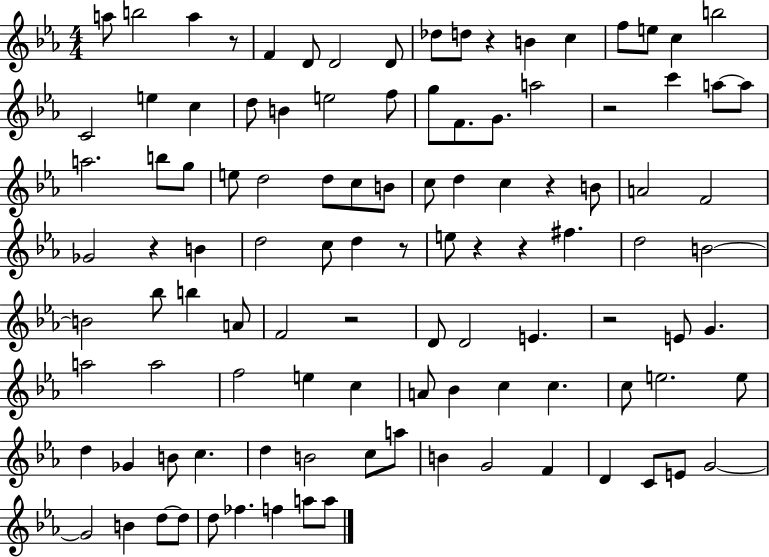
A5/e B5/h A5/q R/e F4/q D4/e D4/h D4/e Db5/e D5/e R/q B4/q C5/q F5/e E5/e C5/q B5/h C4/h E5/q C5/q D5/e B4/q E5/h F5/e G5/e F4/e. G4/e. A5/h R/h C6/q A5/e A5/e A5/h. B5/e G5/e E5/e D5/h D5/e C5/e B4/e C5/e D5/q C5/q R/q B4/e A4/h F4/h Gb4/h R/q B4/q D5/h C5/e D5/q R/e E5/e R/q R/q F#5/q. D5/h B4/h B4/h Bb5/e B5/q A4/e F4/h R/h D4/e D4/h E4/q. R/h E4/e G4/q. A5/h A5/h F5/h E5/q C5/q A4/e Bb4/q C5/q C5/q. C5/e E5/h. E5/e D5/q Gb4/q B4/e C5/q. D5/q B4/h C5/e A5/e B4/q G4/h F4/q D4/q C4/e E4/e G4/h G4/h B4/q D5/e D5/e D5/e Fb5/q. F5/q A5/e A5/e